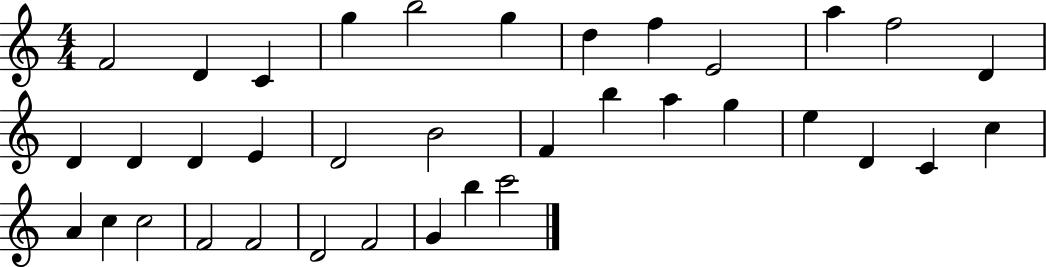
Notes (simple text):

F4/h D4/q C4/q G5/q B5/h G5/q D5/q F5/q E4/h A5/q F5/h D4/q D4/q D4/q D4/q E4/q D4/h B4/h F4/q B5/q A5/q G5/q E5/q D4/q C4/q C5/q A4/q C5/q C5/h F4/h F4/h D4/h F4/h G4/q B5/q C6/h